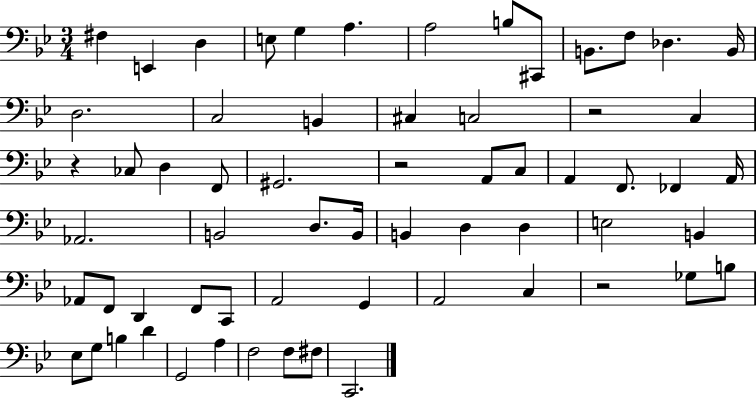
{
  \clef bass
  \numericTimeSignature
  \time 3/4
  \key bes \major
  fis4 e,4 d4 | e8 g4 a4. | a2 b8 cis,8 | b,8. f8 des4. b,16 | \break d2. | c2 b,4 | cis4 c2 | r2 c4 | \break r4 ces8 d4 f,8 | gis,2. | r2 a,8 c8 | a,4 f,8. fes,4 a,16 | \break aes,2. | b,2 d8. b,16 | b,4 d4 d4 | e2 b,4 | \break aes,8 f,8 d,4 f,8 c,8 | a,2 g,4 | a,2 c4 | r2 ges8 b8 | \break ees8 g8 b4 d'4 | g,2 a4 | f2 f8 fis8 | c,2. | \break \bar "|."
}